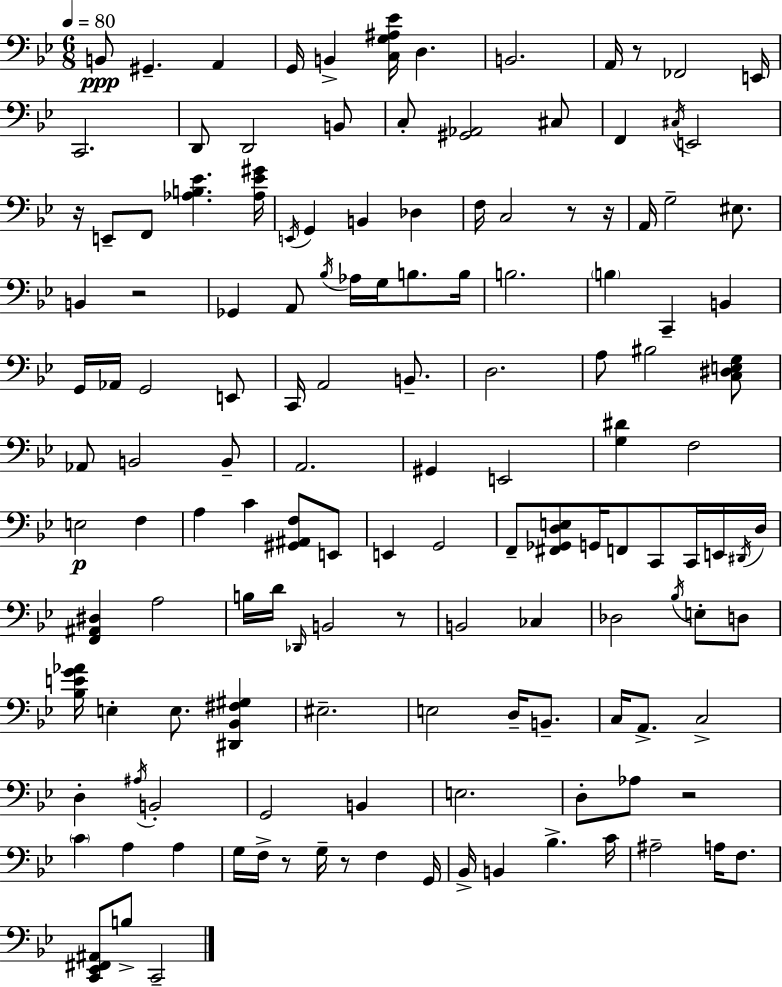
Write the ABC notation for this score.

X:1
T:
M:6/8
L:1/8
Q:1/4=80
K:Gm clef=bass
!ppp!=B,, !tenuto!^G,,3 A,,2 | G,,/2 !accent!=B,,2 [C,G,^A,E]/2 D,3 | =B,,6 | A,,/2 z _F,,4 =E,,/2 |
C,,6 | D,, D,,4 =B,, | .C, [^G,,_A,,]4 ^C, | F,,2 {/^C,/2} =E,,4 |
z/2 !tenuto!=E,, F,, [_A,=B,_E]3 [_A,_E^G]/2 | {/=E,,/2} G,,2 =B,,2 _D,2 | F,/2 C,4 z z/2 | A,,/2 !tenuto!G,4 ^E,3/2 |
=B,,2 z4 | _G,,2 A,, {/B,/2} _A,/2 =G,/2 =B,3/2 =B,/2 | =B,6 | =B,2 !tenuto!C,,2 =B,,2 |
G,,/2 _A,,/2 G,,4 =E,, | C,,/2 A,,4 !tenuto!=B,,3/2 | D,6 | A, ^B,4 [C,^D,=E,G,] |
_A,, =B,,4 !tenuto!=B,, | A,,6 | ^G,,2 =E,,4 | [G,^D]2 F,4 |
!p!=E,4 F,2 | A,2 C2 [^G,,^A,,F,] =E,, | =E,,2 G,,4 | !tenuto!F,, [^F,,_G,,D,=E,] =G,,/2 =F,, C,, C,,/2 =E,,/2 {/^D,,/2} =D,/2 |
[F,,^A,,^D,]2 =A,4 | =B,/2 D/2 {_D,,/2} =B,,4 z | =B,,4 _C,2 | _D,4 {/B,/2} .=E, =D, |
[B,=EG_A]/2 .=E,2 =E,3/2 [^D,,B,,^F,^G,]2 | !tenuto!^E,6 | =E,4 !tenuto!D,/2 !tenuto!=B,,3/2 | C,/2 !accent!A,,3/2 !accent!C,4 |
.D,2 {/^A,/2} .=B,,4 | G,,4 =B,,2 | =E,6 | .D, _A, z4 |
C2 A,2 A,2 | G,/2 !accent!F,/2 z !tenuto!G,/2 z F,2 G,,/2 | !accent!B,,/2 =B,,2 !accent!_B,3 C/2 | !tenuto!^A,4 =A,/2 F,3/2 |
[C,,E,,^F,,^A,,] !accent!=B, !tenuto!C,,4 |]